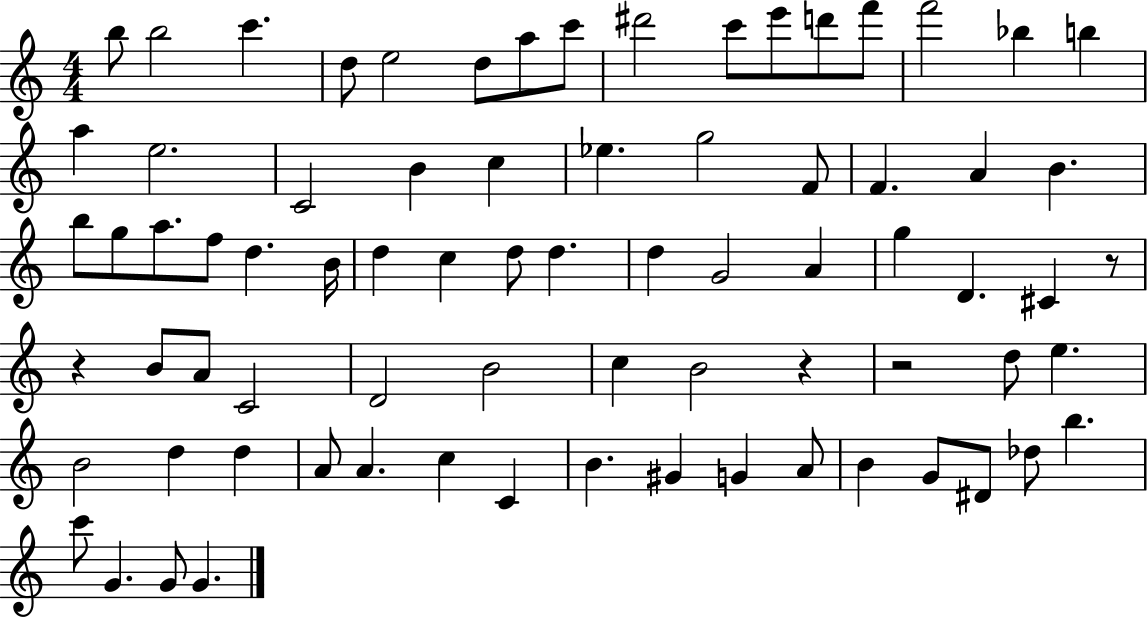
B5/e B5/h C6/q. D5/e E5/h D5/e A5/e C6/e D#6/h C6/e E6/e D6/e F6/e F6/h Bb5/q B5/q A5/q E5/h. C4/h B4/q C5/q Eb5/q. G5/h F4/e F4/q. A4/q B4/q. B5/e G5/e A5/e. F5/e D5/q. B4/s D5/q C5/q D5/e D5/q. D5/q G4/h A4/q G5/q D4/q. C#4/q R/e R/q B4/e A4/e C4/h D4/h B4/h C5/q B4/h R/q R/h D5/e E5/q. B4/h D5/q D5/q A4/e A4/q. C5/q C4/q B4/q. G#4/q G4/q A4/e B4/q G4/e D#4/e Db5/e B5/q. C6/e G4/q. G4/e G4/q.